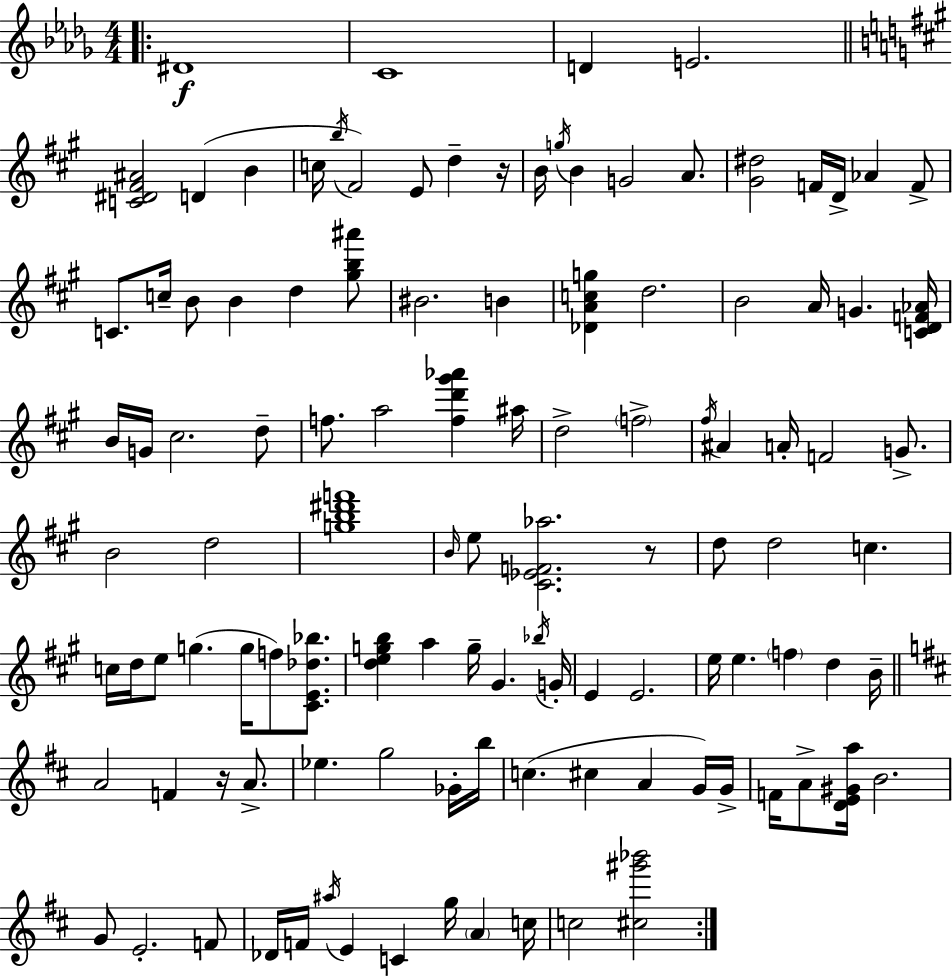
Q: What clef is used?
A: treble